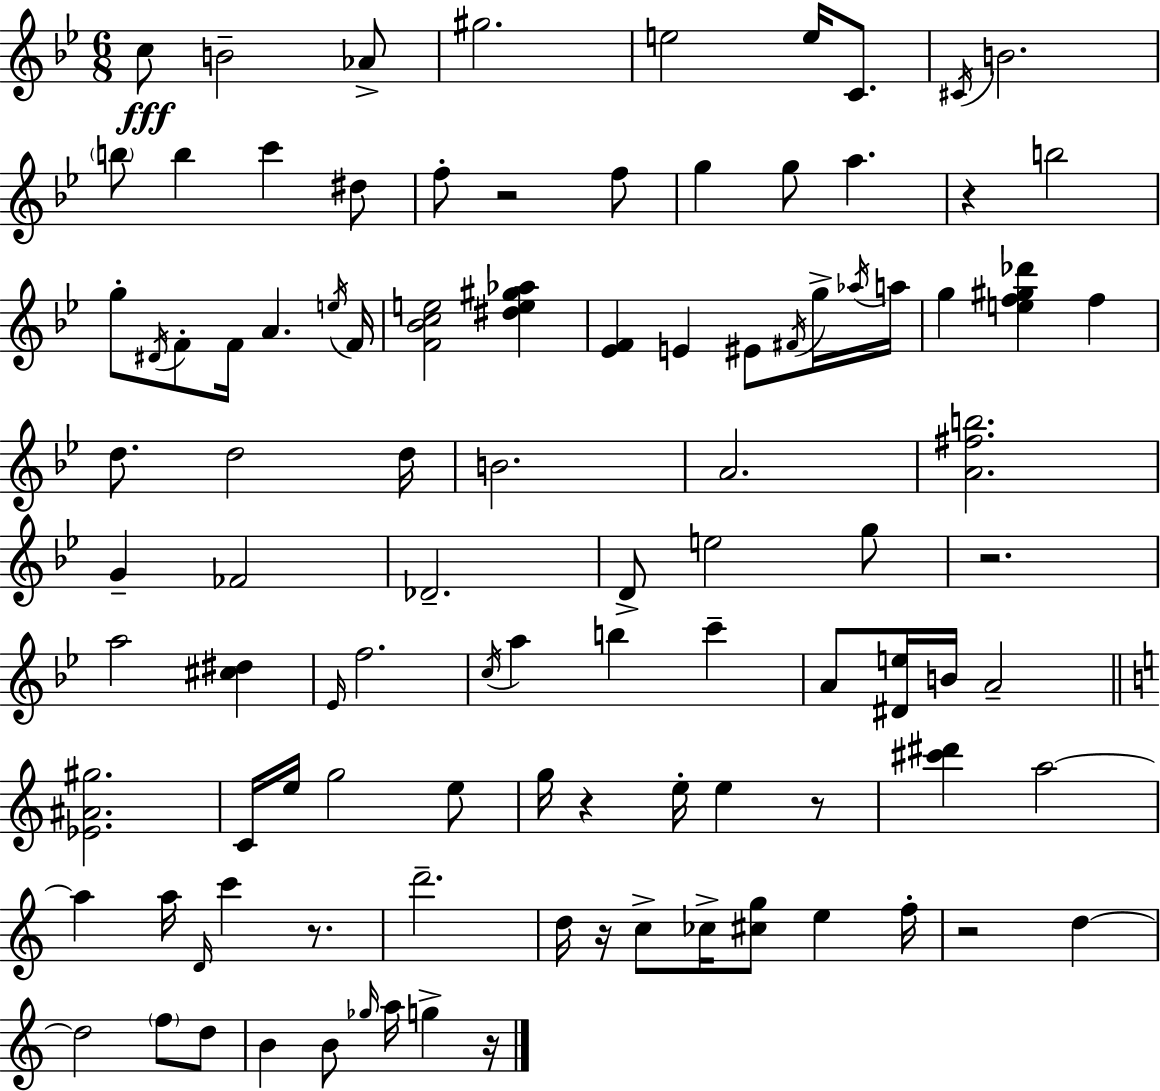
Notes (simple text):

C5/e B4/h Ab4/e G#5/h. E5/h E5/s C4/e. {C#4/s} B4/h. B5/e B5/q C6/q D#5/e F5/e R/h F5/e G5/q G5/e A5/q. R/q B5/h G5/e {D#4/s} F4/e F4/s A4/q. {E5/s} F4/s [F4,Bb4,C5,E5]/h [D#5,E5,G#5,Ab5]/q [Eb4,F4]/q E4/q E#4/e {F#4/s} G5/s {Ab5/s} A5/s G5/q [E5,F5,G#5,Db6]/q F5/q D5/e. D5/h D5/s B4/h. A4/h. [A4,F#5,B5]/h. G4/q Fb4/h Db4/h. D4/e E5/h G5/e R/h. A5/h [C#5,D#5]/q {Eb4/s} F5/h. {C5/s} A5/q B5/q C6/q A4/e [D#4,E5]/s B4/s A4/h [Eb4,A#4,G#5]/h. C4/s E5/s G5/h E5/e G5/s R/q E5/s E5/q R/e [C#6,D#6]/q A5/h A5/q A5/s {D4/s} C6/q R/e. D6/h. D5/s R/s C5/e Cb5/s [C#5,G5]/e E5/q F5/s R/h D5/q D5/h F5/e D5/e B4/q B4/e {Gb5/s} A5/s G5/q R/s